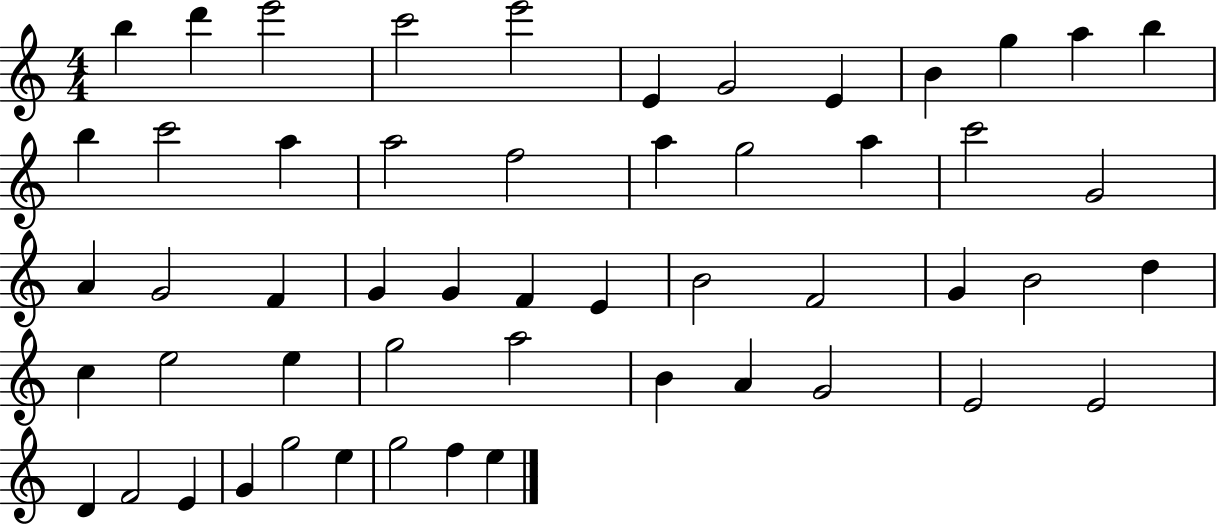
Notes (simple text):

B5/q D6/q E6/h C6/h E6/h E4/q G4/h E4/q B4/q G5/q A5/q B5/q B5/q C6/h A5/q A5/h F5/h A5/q G5/h A5/q C6/h G4/h A4/q G4/h F4/q G4/q G4/q F4/q E4/q B4/h F4/h G4/q B4/h D5/q C5/q E5/h E5/q G5/h A5/h B4/q A4/q G4/h E4/h E4/h D4/q F4/h E4/q G4/q G5/h E5/q G5/h F5/q E5/q